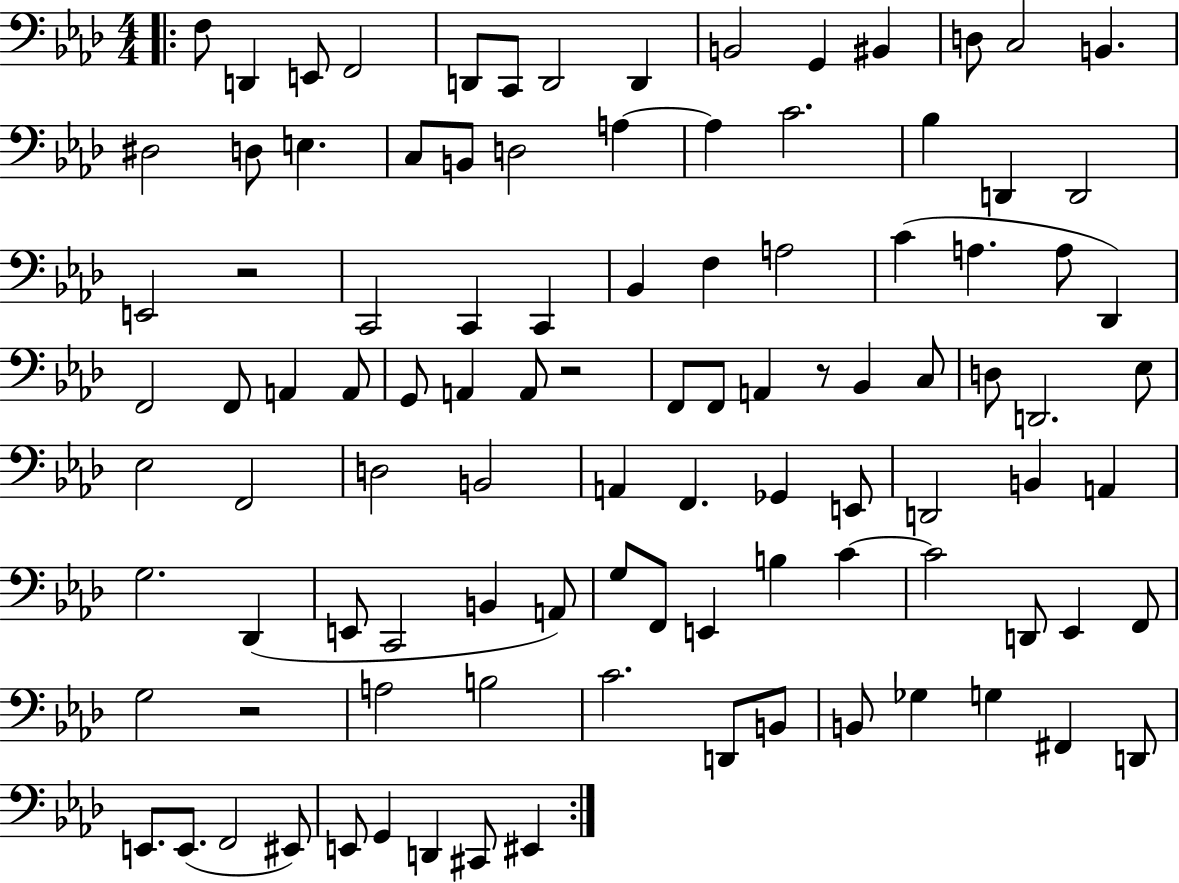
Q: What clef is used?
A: bass